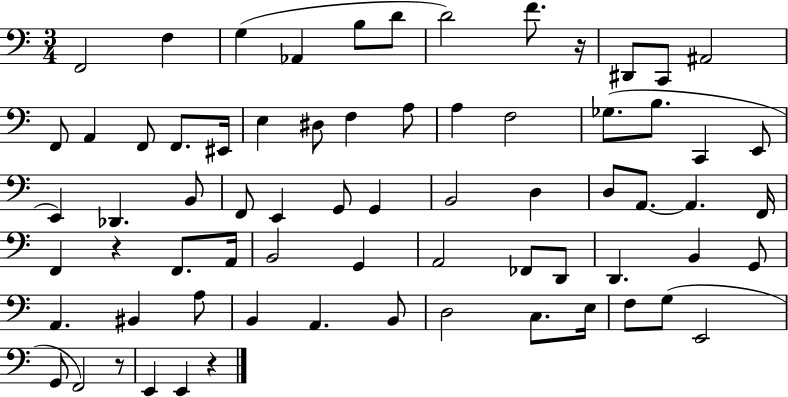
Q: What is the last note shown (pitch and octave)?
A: E2